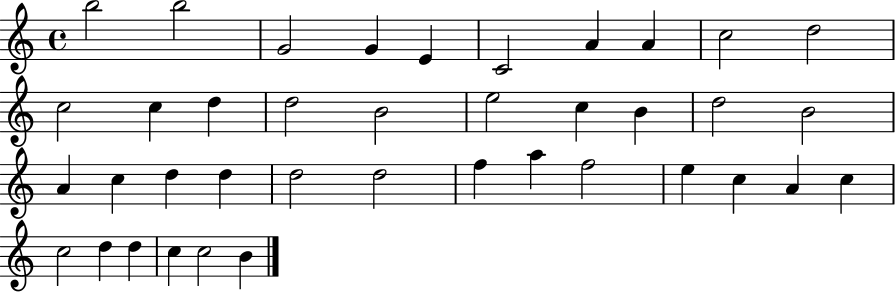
X:1
T:
M:C
L:1/8
K:C
b4 b4 | G4 G2 E2 | C4 A2 A2 | c4 d4 |
c4 c2 d2 | d4 B4 | e4 c2 B2 | d4 B4 |
A2 c2 d2 d2 | d4 d4 | f2 a2 f4 | e2 c2 A2 c2 |
c4 d2 d2 | c2 c4 B2 |]